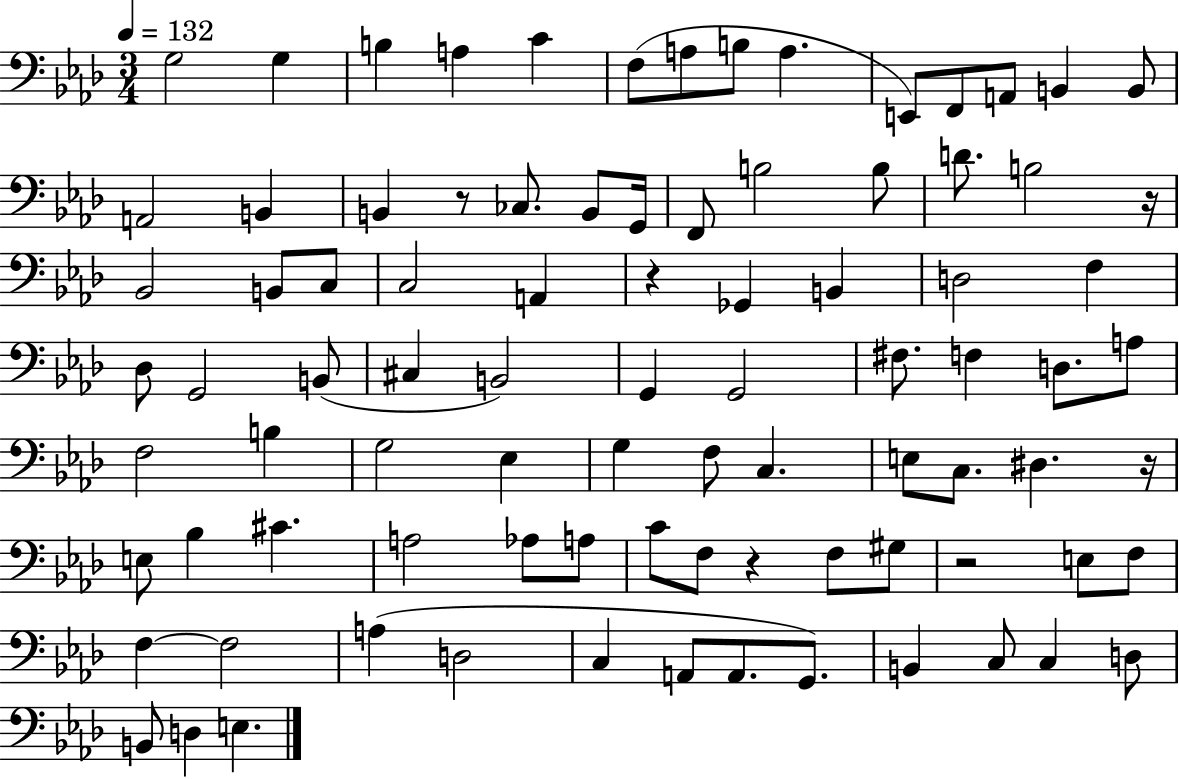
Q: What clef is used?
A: bass